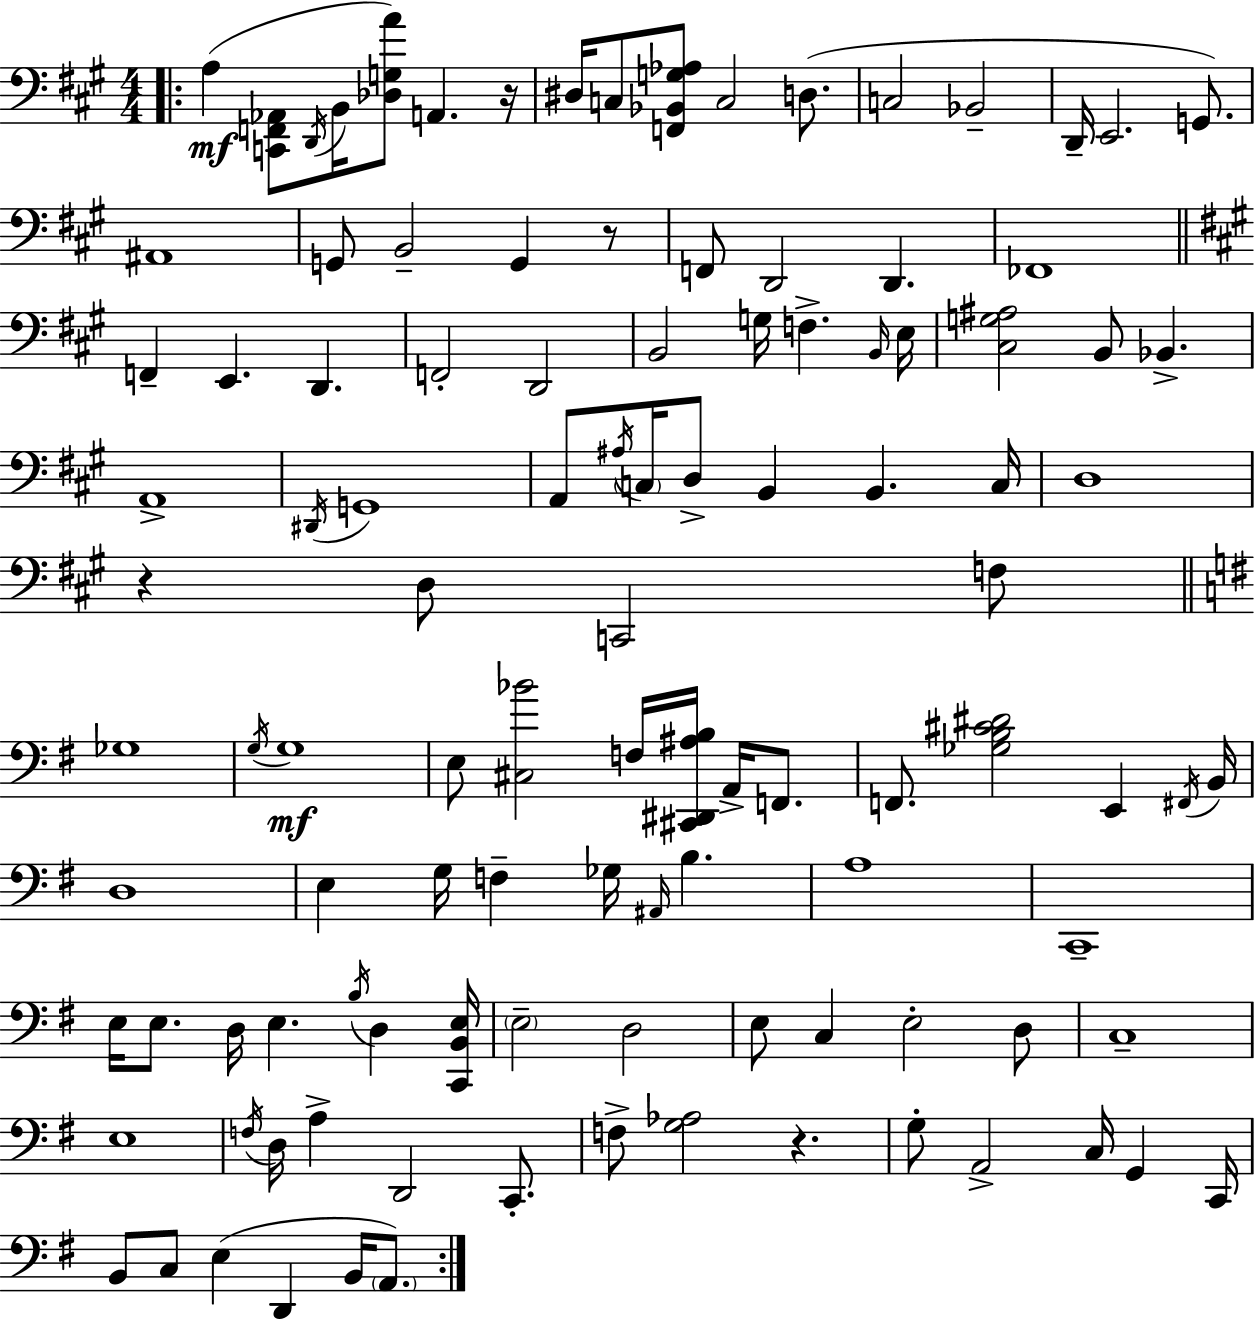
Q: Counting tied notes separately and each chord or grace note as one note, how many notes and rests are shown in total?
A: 111